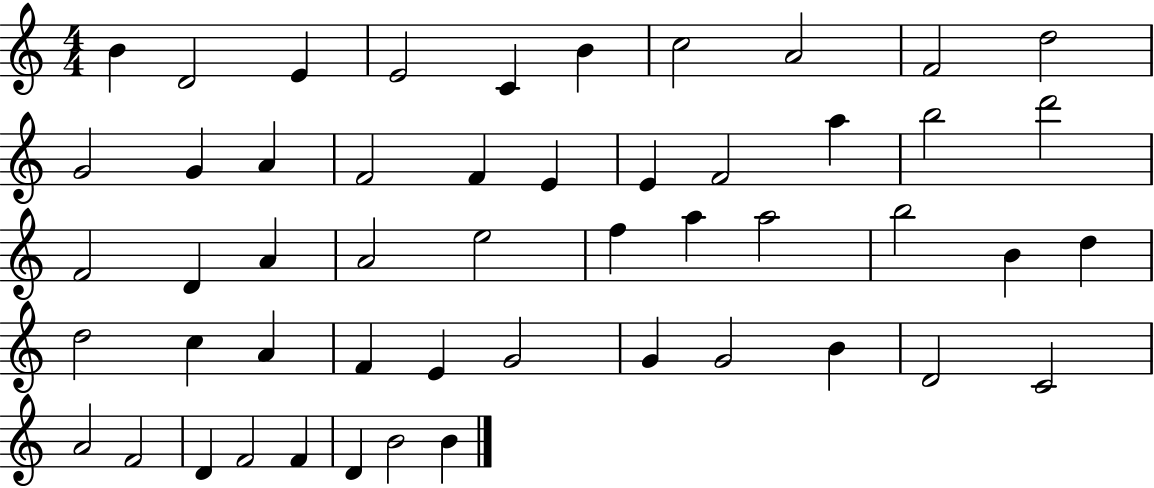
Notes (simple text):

B4/q D4/h E4/q E4/h C4/q B4/q C5/h A4/h F4/h D5/h G4/h G4/q A4/q F4/h F4/q E4/q E4/q F4/h A5/q B5/h D6/h F4/h D4/q A4/q A4/h E5/h F5/q A5/q A5/h B5/h B4/q D5/q D5/h C5/q A4/q F4/q E4/q G4/h G4/q G4/h B4/q D4/h C4/h A4/h F4/h D4/q F4/h F4/q D4/q B4/h B4/q